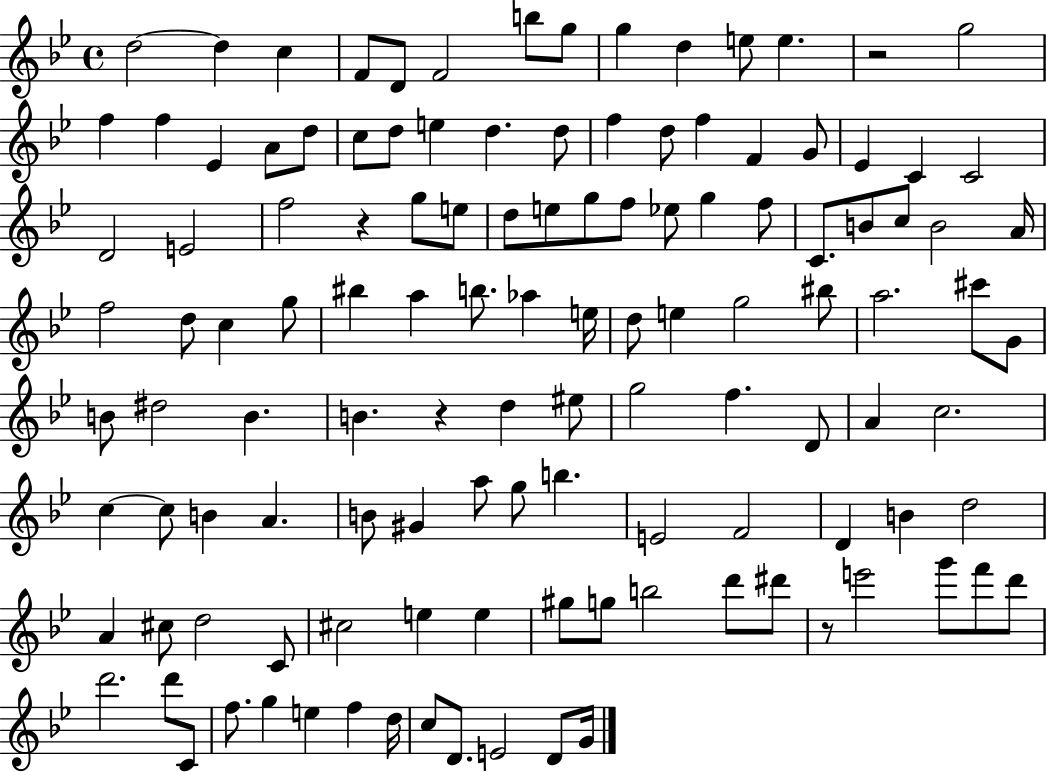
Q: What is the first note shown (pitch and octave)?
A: D5